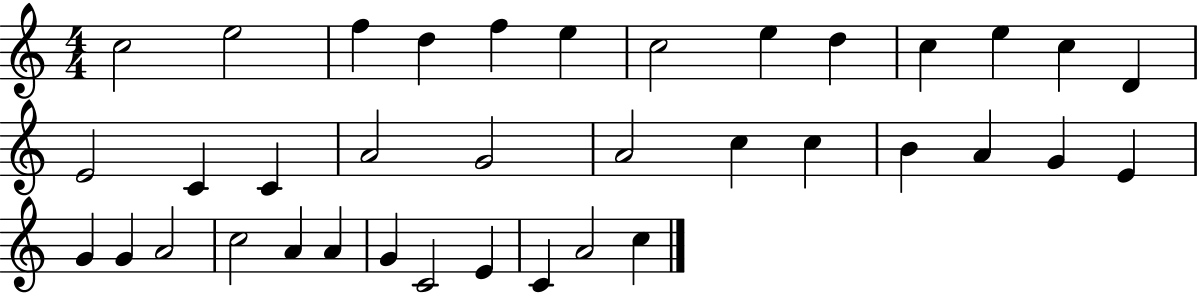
C5/h E5/h F5/q D5/q F5/q E5/q C5/h E5/q D5/q C5/q E5/q C5/q D4/q E4/h C4/q C4/q A4/h G4/h A4/h C5/q C5/q B4/q A4/q G4/q E4/q G4/q G4/q A4/h C5/h A4/q A4/q G4/q C4/h E4/q C4/q A4/h C5/q